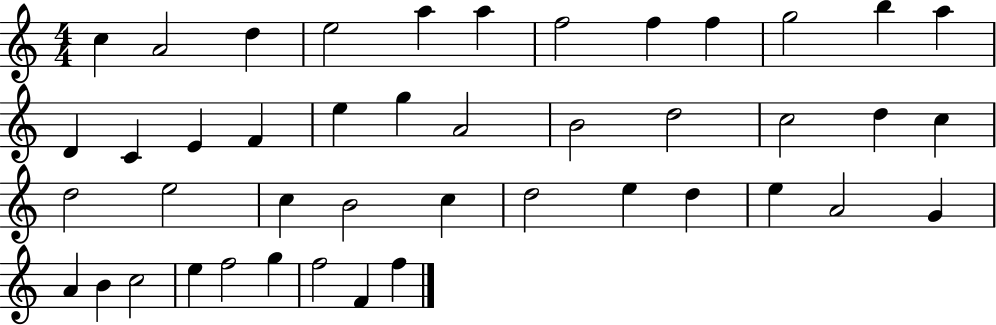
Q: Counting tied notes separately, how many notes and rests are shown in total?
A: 44